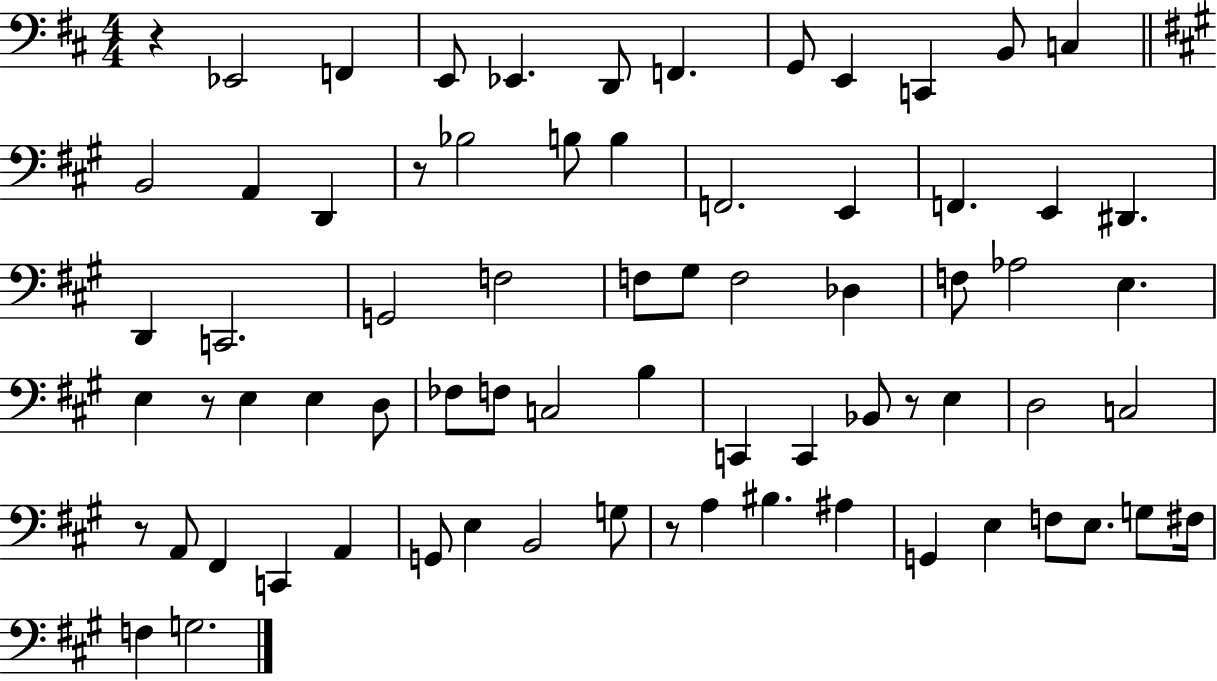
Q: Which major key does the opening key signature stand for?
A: D major